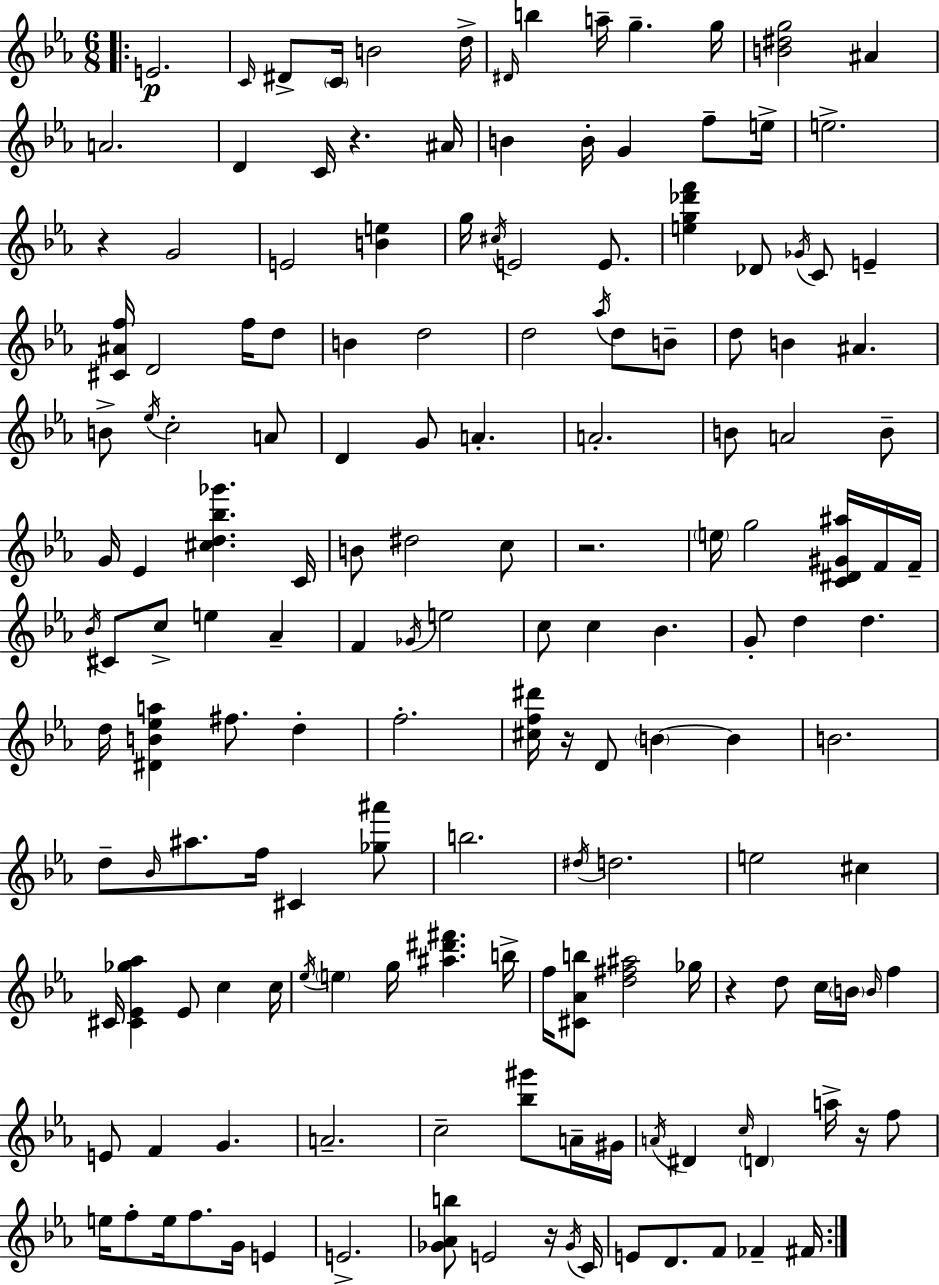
{
  \clef treble
  \numericTimeSignature
  \time 6/8
  \key ees \major
  \repeat volta 2 { \bar ".|:" e'2.\p | \grace { c'16 } dis'8-> \parenthesize c'16 b'2 d''16-> | \grace { dis'16 } b''4 a''16-- g''4.-- g''16 | <b' dis'' g''>2 ais'4 | \break a'2. | d'4 c'16 r4. ais'16 | b'4 b'16-. g'4 f''8-- e''16-> | e''2.-> | \break r4 g'2 | e'2 <b' e''>4 | g''16 \acciaccatura { cis''16 } e'2 e'8. | <e'' g'' des''' f'''>4 des'8 \acciaccatura { ges'16 } c'8 e'4-- | \break <cis' ais' f''>16 d'2 f''16 d''8 | b'4 d''2 | d''2 \acciaccatura { aes''16 } d''8 b'8-- | d''8 b'4 ais'4. | \break b'8-> \acciaccatura { ees''16 } c''2-. a'8 | d'4 g'8 a'4.-. | a'2.-. | b'8 a'2 b'8-- | \break g'16 ees'4 <cis'' d'' bes'' ges'''>4. c'16 | b'8 dis''2 c''8 | r2. | \parenthesize e''16 g''2 <c' dis' gis' ais''>16 f'16 f'16-- | \break \acciaccatura { bes'16 } cis'8 c''8-> e''4 aes'4-- | f'4 \acciaccatura { ges'16 } e''2 | c''8 c''4 bes'4. | g'8-. d''4 d''4. | \break d''16 <dis' b' ees'' a''>4 fis''8. d''4-. | f''2.-. | <cis'' f'' dis'''>16 r16 d'8 \parenthesize b'4~ b'4 | b'2. | \break d''8-- \grace { bes'16 } ais''8. f''16 cis'4 <ges'' ais'''>8 | b''2. | \acciaccatura { dis''16 } d''2. | e''2 cis''4 | \break cis'16 <cis' ees' ges'' aes''>4 ees'8 c''4 c''16 | \acciaccatura { ees''16 } \parenthesize e''4 g''16 <ais'' dis''' fis'''>4. b''16-> | f''16 <cis' aes' b''>8 <d'' fis'' ais''>2 ges''16 | r4 d''8 c''16 \parenthesize b'16 \grace { b'16 } f''4 | \break e'8 f'4 g'4. | a'2.-- | c''2-- <bes'' gis'''>8 a'16-- gis'16 | \acciaccatura { a'16 } dis'4 \grace { c''16 } \parenthesize d'4 a''16-> r16 f''8 | \break e''16 f''8-. e''16 f''8. g'16 e'4 | e'2.-> | <ges' aes' b''>8 e'2 r16 \acciaccatura { ges'16 } c'16 | e'8 d'8. f'8 fes'4-- fis'16 | \break }
}